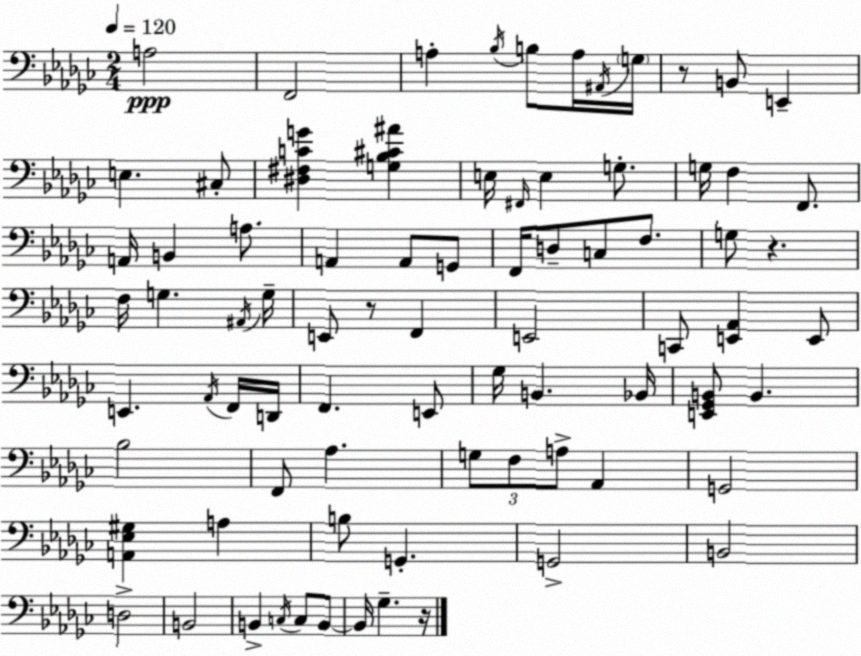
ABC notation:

X:1
T:
M:2/4
L:1/8
Q:1/4=120
K:Ebm clef=bass
!ppp!=A,4 | F,,4 | .=A,2 {/B,/2} =B, =A,/2 {/^A,,/2} =G,/2 | z =B,, !tenuto!=E,,2 |
=E,3 .^C, | [^D,^F,=C=G]2 [=G,B,^C^A]2 | =E,/2 {^F,,/2} =E,2 .=G,3/2 | =G,/2 F,2 F,,3/2 |
=A,,/2 =B,,2 =A,3/2 | =A,,2 =A,, =G,, | F,,/2 !tenuto!=D, =C, F,3/2 | =G, z3 |
F,/2 =G,3 {/^A,,/2} !tenuto!=G,/2 | =E,, z F,,2 | =E,,4 | =C,, [=E,,A,,]2 =E,, |
=E,,3 {/A,,/2} F,,/2 =D,,/2 | F,,3 =E,, | G,/2 =B,,3 _B,,/2 | [=E,,G,,=B,,] =B,,3 |
B,4 | F,, A,3 | (3=G, F, !accent!=A, _A,,2 | =G,,4 |
[=A,,E,^G,]2 =A,2 | =B, .=G,,3 | !accent!=G,,4 | =B,,4 |
!accent!=D,4 | =B,,4 | !accent!=B,,2 {/=C,/2} =C, =B,,- | =B,,/2 !tenuto!G,3 z/2 |]